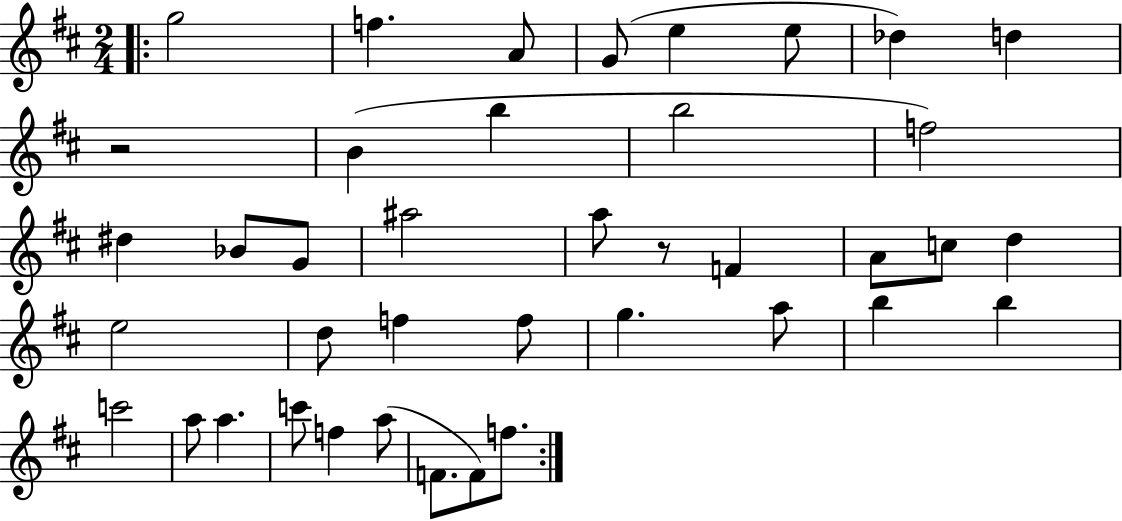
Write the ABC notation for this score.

X:1
T:
M:2/4
L:1/8
K:D
|: g4 | =f3 A | (G e2 e | _d2) =d2 |
z4 | (B2 b2 | b4 | =f4) |
^d2 _B G | ^a4 | a z =F2 | A =c d2 |
e4 | d =f2 =f | g3 a | b2 b2 |
=c'4 | a a3 | =c' =f2 (a | =F3/2 =F) =f3/2 :|